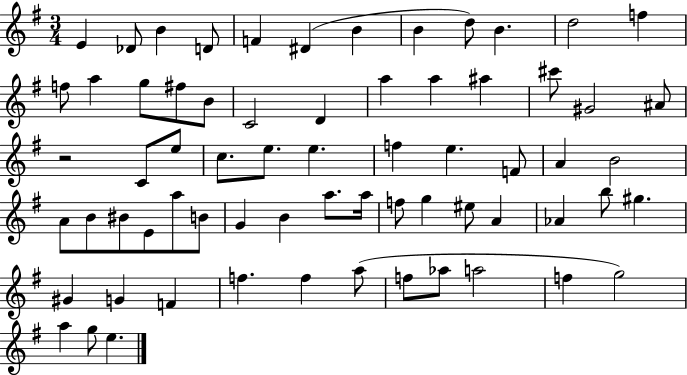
{
  \clef treble
  \numericTimeSignature
  \time 3/4
  \key g \major
  e'4 des'8 b'4 d'8 | f'4 dis'4( b'4 | b'4 d''8) b'4. | d''2 f''4 | \break f''8 a''4 g''8 fis''8 b'8 | c'2 d'4 | a''4 a''4 ais''4 | cis'''8 gis'2 ais'8 | \break r2 c'8 e''8 | c''8. e''8. e''4. | f''4 e''4. f'8 | a'4 b'2 | \break a'8 b'8 bis'8 e'8 a''8 b'8 | g'4 b'4 a''8. a''16 | f''8 g''4 eis''8 a'4 | aes'4 b''8 gis''4. | \break gis'4 g'4 f'4 | f''4. f''4 a''8( | f''8 aes''8 a''2 | f''4 g''2) | \break a''4 g''8 e''4. | \bar "|."
}